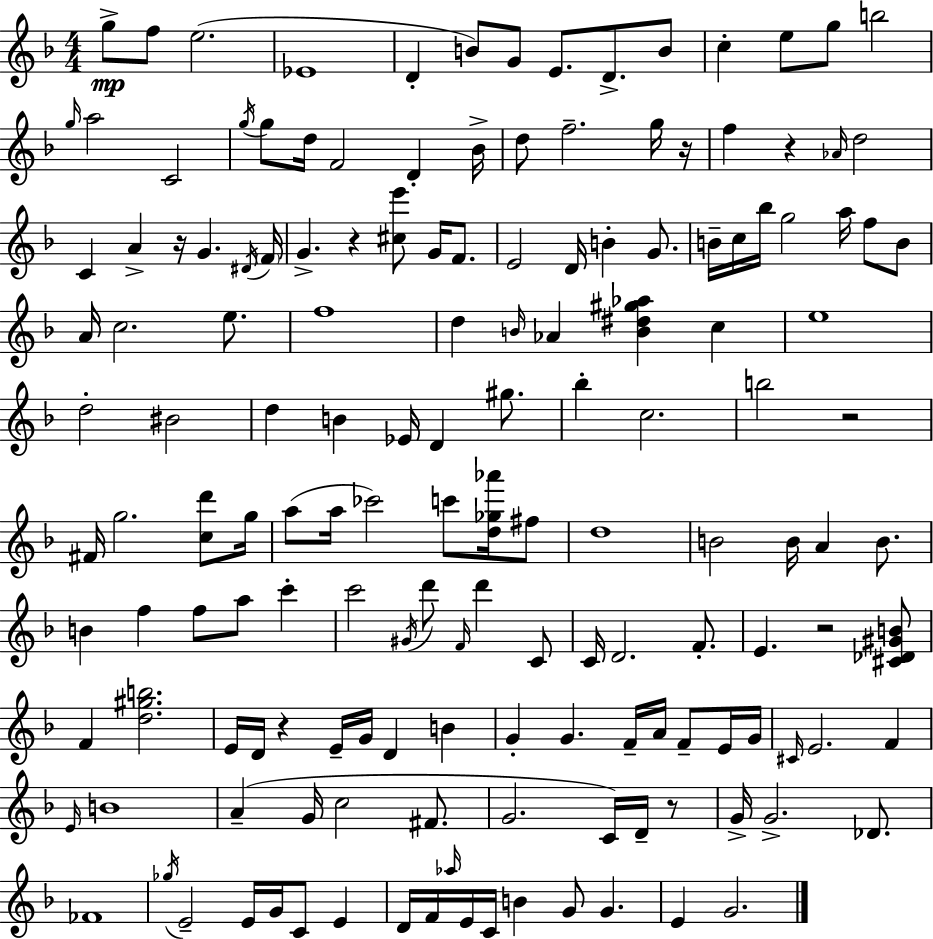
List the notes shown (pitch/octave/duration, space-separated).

G5/e F5/e E5/h. Eb4/w D4/q B4/e G4/e E4/e. D4/e. B4/e C5/q E5/e G5/e B5/h {G5/s} A5/h C4/h {G5/s} G5/e D5/s F4/h D4/q Bb4/s D5/e F5/h. G5/s R/s F5/q R/q {Ab4/s} D5/h C4/q A4/q R/s G4/q. {D#4/s} F4/s G4/q. R/q [C#5,E6]/e G4/s F4/e. E4/h D4/s B4/q G4/e. B4/s C5/s Bb5/s G5/h A5/s F5/e B4/e A4/s C5/h. E5/e. F5/w D5/q {B4/s} Ab4/q [B4,D#5,G#5,Ab5]/q C5/q E5/w D5/h B#4/h D5/q B4/q Eb4/s D4/q G#5/e. Bb5/q C5/h. B5/h R/h F#4/s G5/h. [C5,D6]/e G5/s A5/e A5/s Cb6/h C6/e [D5,Gb5,Ab6]/s F#5/e D5/w B4/h B4/s A4/q B4/e. B4/q F5/q F5/e A5/e C6/q C6/h {G#4/s} D6/e {F4/s} D6/q C4/e C4/s D4/h. F4/e. E4/q. R/h [C#4,Db4,G#4,B4]/e F4/q [D5,G#5,B5]/h. E4/s D4/s R/q E4/s G4/s D4/q B4/q G4/q G4/q. F4/s A4/s F4/e E4/s G4/s {C#4/s} E4/h. F4/q {E4/s} B4/w A4/q G4/s C5/h F#4/e. G4/h. C4/s D4/s R/e G4/s G4/h. Db4/e. Fb4/w {Gb5/s} E4/h E4/s G4/s C4/e E4/q D4/s F4/s {Ab5/s} E4/s C4/s B4/q G4/e G4/q. E4/q G4/h.